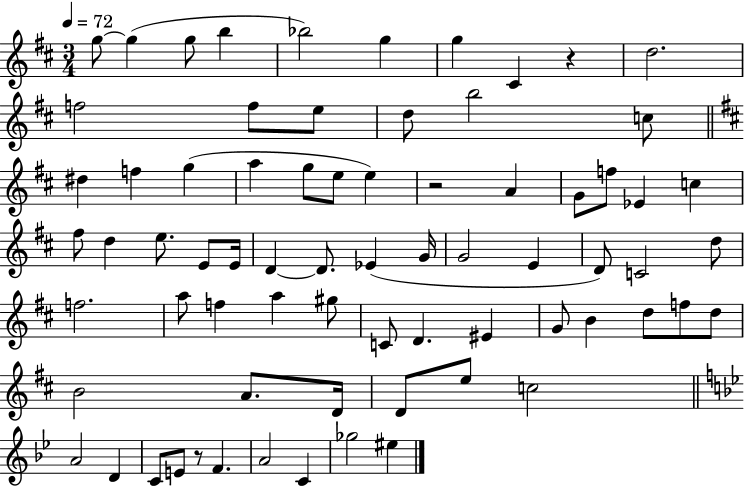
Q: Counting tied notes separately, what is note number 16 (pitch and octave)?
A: D#5